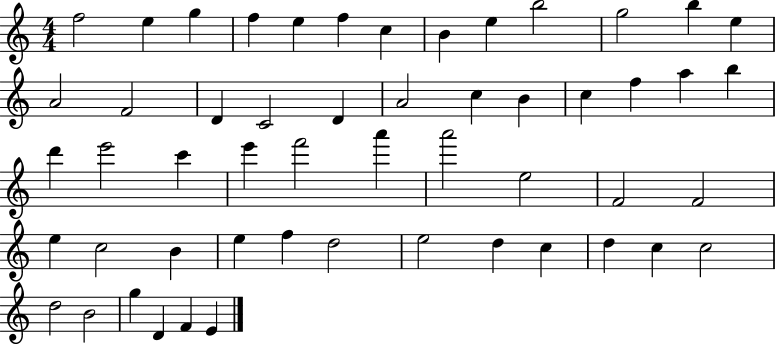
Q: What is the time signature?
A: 4/4